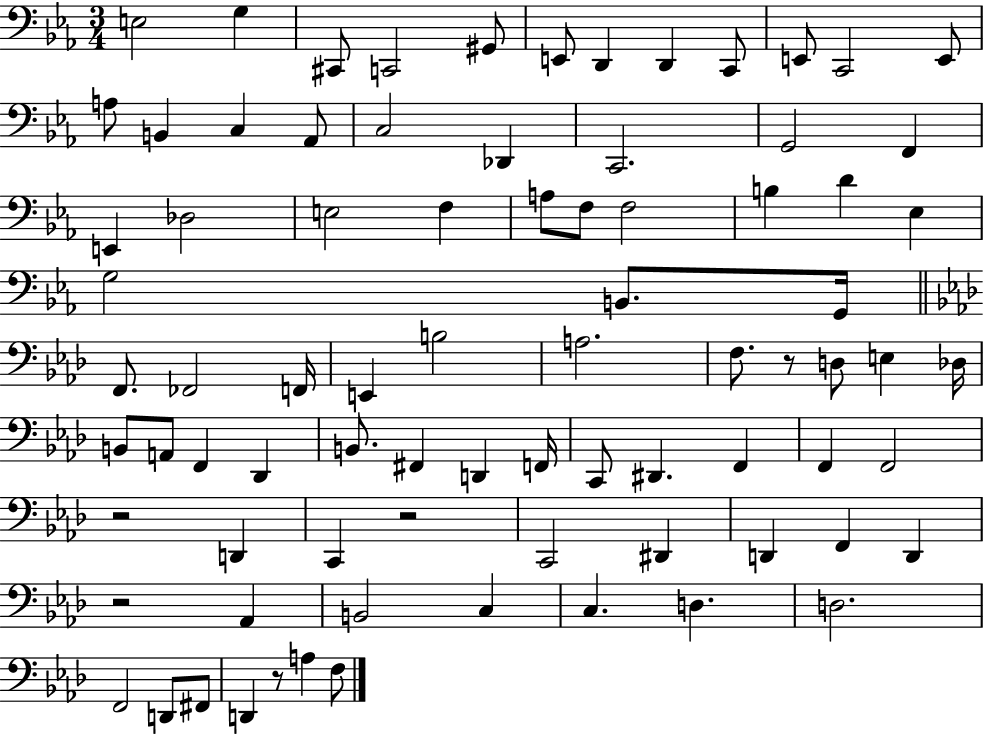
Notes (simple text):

E3/h G3/q C#2/e C2/h G#2/e E2/e D2/q D2/q C2/e E2/e C2/h E2/e A3/e B2/q C3/q Ab2/e C3/h Db2/q C2/h. G2/h F2/q E2/q Db3/h E3/h F3/q A3/e F3/e F3/h B3/q D4/q Eb3/q G3/h B2/e. G2/s F2/e. Fb2/h F2/s E2/q B3/h A3/h. F3/e. R/e D3/e E3/q Db3/s B2/e A2/e F2/q Db2/q B2/e. F#2/q D2/q F2/s C2/e D#2/q. F2/q F2/q F2/h R/h D2/q C2/q R/h C2/h D#2/q D2/q F2/q D2/q R/h Ab2/q B2/h C3/q C3/q. D3/q. D3/h. F2/h D2/e F#2/e D2/q R/e A3/q F3/e